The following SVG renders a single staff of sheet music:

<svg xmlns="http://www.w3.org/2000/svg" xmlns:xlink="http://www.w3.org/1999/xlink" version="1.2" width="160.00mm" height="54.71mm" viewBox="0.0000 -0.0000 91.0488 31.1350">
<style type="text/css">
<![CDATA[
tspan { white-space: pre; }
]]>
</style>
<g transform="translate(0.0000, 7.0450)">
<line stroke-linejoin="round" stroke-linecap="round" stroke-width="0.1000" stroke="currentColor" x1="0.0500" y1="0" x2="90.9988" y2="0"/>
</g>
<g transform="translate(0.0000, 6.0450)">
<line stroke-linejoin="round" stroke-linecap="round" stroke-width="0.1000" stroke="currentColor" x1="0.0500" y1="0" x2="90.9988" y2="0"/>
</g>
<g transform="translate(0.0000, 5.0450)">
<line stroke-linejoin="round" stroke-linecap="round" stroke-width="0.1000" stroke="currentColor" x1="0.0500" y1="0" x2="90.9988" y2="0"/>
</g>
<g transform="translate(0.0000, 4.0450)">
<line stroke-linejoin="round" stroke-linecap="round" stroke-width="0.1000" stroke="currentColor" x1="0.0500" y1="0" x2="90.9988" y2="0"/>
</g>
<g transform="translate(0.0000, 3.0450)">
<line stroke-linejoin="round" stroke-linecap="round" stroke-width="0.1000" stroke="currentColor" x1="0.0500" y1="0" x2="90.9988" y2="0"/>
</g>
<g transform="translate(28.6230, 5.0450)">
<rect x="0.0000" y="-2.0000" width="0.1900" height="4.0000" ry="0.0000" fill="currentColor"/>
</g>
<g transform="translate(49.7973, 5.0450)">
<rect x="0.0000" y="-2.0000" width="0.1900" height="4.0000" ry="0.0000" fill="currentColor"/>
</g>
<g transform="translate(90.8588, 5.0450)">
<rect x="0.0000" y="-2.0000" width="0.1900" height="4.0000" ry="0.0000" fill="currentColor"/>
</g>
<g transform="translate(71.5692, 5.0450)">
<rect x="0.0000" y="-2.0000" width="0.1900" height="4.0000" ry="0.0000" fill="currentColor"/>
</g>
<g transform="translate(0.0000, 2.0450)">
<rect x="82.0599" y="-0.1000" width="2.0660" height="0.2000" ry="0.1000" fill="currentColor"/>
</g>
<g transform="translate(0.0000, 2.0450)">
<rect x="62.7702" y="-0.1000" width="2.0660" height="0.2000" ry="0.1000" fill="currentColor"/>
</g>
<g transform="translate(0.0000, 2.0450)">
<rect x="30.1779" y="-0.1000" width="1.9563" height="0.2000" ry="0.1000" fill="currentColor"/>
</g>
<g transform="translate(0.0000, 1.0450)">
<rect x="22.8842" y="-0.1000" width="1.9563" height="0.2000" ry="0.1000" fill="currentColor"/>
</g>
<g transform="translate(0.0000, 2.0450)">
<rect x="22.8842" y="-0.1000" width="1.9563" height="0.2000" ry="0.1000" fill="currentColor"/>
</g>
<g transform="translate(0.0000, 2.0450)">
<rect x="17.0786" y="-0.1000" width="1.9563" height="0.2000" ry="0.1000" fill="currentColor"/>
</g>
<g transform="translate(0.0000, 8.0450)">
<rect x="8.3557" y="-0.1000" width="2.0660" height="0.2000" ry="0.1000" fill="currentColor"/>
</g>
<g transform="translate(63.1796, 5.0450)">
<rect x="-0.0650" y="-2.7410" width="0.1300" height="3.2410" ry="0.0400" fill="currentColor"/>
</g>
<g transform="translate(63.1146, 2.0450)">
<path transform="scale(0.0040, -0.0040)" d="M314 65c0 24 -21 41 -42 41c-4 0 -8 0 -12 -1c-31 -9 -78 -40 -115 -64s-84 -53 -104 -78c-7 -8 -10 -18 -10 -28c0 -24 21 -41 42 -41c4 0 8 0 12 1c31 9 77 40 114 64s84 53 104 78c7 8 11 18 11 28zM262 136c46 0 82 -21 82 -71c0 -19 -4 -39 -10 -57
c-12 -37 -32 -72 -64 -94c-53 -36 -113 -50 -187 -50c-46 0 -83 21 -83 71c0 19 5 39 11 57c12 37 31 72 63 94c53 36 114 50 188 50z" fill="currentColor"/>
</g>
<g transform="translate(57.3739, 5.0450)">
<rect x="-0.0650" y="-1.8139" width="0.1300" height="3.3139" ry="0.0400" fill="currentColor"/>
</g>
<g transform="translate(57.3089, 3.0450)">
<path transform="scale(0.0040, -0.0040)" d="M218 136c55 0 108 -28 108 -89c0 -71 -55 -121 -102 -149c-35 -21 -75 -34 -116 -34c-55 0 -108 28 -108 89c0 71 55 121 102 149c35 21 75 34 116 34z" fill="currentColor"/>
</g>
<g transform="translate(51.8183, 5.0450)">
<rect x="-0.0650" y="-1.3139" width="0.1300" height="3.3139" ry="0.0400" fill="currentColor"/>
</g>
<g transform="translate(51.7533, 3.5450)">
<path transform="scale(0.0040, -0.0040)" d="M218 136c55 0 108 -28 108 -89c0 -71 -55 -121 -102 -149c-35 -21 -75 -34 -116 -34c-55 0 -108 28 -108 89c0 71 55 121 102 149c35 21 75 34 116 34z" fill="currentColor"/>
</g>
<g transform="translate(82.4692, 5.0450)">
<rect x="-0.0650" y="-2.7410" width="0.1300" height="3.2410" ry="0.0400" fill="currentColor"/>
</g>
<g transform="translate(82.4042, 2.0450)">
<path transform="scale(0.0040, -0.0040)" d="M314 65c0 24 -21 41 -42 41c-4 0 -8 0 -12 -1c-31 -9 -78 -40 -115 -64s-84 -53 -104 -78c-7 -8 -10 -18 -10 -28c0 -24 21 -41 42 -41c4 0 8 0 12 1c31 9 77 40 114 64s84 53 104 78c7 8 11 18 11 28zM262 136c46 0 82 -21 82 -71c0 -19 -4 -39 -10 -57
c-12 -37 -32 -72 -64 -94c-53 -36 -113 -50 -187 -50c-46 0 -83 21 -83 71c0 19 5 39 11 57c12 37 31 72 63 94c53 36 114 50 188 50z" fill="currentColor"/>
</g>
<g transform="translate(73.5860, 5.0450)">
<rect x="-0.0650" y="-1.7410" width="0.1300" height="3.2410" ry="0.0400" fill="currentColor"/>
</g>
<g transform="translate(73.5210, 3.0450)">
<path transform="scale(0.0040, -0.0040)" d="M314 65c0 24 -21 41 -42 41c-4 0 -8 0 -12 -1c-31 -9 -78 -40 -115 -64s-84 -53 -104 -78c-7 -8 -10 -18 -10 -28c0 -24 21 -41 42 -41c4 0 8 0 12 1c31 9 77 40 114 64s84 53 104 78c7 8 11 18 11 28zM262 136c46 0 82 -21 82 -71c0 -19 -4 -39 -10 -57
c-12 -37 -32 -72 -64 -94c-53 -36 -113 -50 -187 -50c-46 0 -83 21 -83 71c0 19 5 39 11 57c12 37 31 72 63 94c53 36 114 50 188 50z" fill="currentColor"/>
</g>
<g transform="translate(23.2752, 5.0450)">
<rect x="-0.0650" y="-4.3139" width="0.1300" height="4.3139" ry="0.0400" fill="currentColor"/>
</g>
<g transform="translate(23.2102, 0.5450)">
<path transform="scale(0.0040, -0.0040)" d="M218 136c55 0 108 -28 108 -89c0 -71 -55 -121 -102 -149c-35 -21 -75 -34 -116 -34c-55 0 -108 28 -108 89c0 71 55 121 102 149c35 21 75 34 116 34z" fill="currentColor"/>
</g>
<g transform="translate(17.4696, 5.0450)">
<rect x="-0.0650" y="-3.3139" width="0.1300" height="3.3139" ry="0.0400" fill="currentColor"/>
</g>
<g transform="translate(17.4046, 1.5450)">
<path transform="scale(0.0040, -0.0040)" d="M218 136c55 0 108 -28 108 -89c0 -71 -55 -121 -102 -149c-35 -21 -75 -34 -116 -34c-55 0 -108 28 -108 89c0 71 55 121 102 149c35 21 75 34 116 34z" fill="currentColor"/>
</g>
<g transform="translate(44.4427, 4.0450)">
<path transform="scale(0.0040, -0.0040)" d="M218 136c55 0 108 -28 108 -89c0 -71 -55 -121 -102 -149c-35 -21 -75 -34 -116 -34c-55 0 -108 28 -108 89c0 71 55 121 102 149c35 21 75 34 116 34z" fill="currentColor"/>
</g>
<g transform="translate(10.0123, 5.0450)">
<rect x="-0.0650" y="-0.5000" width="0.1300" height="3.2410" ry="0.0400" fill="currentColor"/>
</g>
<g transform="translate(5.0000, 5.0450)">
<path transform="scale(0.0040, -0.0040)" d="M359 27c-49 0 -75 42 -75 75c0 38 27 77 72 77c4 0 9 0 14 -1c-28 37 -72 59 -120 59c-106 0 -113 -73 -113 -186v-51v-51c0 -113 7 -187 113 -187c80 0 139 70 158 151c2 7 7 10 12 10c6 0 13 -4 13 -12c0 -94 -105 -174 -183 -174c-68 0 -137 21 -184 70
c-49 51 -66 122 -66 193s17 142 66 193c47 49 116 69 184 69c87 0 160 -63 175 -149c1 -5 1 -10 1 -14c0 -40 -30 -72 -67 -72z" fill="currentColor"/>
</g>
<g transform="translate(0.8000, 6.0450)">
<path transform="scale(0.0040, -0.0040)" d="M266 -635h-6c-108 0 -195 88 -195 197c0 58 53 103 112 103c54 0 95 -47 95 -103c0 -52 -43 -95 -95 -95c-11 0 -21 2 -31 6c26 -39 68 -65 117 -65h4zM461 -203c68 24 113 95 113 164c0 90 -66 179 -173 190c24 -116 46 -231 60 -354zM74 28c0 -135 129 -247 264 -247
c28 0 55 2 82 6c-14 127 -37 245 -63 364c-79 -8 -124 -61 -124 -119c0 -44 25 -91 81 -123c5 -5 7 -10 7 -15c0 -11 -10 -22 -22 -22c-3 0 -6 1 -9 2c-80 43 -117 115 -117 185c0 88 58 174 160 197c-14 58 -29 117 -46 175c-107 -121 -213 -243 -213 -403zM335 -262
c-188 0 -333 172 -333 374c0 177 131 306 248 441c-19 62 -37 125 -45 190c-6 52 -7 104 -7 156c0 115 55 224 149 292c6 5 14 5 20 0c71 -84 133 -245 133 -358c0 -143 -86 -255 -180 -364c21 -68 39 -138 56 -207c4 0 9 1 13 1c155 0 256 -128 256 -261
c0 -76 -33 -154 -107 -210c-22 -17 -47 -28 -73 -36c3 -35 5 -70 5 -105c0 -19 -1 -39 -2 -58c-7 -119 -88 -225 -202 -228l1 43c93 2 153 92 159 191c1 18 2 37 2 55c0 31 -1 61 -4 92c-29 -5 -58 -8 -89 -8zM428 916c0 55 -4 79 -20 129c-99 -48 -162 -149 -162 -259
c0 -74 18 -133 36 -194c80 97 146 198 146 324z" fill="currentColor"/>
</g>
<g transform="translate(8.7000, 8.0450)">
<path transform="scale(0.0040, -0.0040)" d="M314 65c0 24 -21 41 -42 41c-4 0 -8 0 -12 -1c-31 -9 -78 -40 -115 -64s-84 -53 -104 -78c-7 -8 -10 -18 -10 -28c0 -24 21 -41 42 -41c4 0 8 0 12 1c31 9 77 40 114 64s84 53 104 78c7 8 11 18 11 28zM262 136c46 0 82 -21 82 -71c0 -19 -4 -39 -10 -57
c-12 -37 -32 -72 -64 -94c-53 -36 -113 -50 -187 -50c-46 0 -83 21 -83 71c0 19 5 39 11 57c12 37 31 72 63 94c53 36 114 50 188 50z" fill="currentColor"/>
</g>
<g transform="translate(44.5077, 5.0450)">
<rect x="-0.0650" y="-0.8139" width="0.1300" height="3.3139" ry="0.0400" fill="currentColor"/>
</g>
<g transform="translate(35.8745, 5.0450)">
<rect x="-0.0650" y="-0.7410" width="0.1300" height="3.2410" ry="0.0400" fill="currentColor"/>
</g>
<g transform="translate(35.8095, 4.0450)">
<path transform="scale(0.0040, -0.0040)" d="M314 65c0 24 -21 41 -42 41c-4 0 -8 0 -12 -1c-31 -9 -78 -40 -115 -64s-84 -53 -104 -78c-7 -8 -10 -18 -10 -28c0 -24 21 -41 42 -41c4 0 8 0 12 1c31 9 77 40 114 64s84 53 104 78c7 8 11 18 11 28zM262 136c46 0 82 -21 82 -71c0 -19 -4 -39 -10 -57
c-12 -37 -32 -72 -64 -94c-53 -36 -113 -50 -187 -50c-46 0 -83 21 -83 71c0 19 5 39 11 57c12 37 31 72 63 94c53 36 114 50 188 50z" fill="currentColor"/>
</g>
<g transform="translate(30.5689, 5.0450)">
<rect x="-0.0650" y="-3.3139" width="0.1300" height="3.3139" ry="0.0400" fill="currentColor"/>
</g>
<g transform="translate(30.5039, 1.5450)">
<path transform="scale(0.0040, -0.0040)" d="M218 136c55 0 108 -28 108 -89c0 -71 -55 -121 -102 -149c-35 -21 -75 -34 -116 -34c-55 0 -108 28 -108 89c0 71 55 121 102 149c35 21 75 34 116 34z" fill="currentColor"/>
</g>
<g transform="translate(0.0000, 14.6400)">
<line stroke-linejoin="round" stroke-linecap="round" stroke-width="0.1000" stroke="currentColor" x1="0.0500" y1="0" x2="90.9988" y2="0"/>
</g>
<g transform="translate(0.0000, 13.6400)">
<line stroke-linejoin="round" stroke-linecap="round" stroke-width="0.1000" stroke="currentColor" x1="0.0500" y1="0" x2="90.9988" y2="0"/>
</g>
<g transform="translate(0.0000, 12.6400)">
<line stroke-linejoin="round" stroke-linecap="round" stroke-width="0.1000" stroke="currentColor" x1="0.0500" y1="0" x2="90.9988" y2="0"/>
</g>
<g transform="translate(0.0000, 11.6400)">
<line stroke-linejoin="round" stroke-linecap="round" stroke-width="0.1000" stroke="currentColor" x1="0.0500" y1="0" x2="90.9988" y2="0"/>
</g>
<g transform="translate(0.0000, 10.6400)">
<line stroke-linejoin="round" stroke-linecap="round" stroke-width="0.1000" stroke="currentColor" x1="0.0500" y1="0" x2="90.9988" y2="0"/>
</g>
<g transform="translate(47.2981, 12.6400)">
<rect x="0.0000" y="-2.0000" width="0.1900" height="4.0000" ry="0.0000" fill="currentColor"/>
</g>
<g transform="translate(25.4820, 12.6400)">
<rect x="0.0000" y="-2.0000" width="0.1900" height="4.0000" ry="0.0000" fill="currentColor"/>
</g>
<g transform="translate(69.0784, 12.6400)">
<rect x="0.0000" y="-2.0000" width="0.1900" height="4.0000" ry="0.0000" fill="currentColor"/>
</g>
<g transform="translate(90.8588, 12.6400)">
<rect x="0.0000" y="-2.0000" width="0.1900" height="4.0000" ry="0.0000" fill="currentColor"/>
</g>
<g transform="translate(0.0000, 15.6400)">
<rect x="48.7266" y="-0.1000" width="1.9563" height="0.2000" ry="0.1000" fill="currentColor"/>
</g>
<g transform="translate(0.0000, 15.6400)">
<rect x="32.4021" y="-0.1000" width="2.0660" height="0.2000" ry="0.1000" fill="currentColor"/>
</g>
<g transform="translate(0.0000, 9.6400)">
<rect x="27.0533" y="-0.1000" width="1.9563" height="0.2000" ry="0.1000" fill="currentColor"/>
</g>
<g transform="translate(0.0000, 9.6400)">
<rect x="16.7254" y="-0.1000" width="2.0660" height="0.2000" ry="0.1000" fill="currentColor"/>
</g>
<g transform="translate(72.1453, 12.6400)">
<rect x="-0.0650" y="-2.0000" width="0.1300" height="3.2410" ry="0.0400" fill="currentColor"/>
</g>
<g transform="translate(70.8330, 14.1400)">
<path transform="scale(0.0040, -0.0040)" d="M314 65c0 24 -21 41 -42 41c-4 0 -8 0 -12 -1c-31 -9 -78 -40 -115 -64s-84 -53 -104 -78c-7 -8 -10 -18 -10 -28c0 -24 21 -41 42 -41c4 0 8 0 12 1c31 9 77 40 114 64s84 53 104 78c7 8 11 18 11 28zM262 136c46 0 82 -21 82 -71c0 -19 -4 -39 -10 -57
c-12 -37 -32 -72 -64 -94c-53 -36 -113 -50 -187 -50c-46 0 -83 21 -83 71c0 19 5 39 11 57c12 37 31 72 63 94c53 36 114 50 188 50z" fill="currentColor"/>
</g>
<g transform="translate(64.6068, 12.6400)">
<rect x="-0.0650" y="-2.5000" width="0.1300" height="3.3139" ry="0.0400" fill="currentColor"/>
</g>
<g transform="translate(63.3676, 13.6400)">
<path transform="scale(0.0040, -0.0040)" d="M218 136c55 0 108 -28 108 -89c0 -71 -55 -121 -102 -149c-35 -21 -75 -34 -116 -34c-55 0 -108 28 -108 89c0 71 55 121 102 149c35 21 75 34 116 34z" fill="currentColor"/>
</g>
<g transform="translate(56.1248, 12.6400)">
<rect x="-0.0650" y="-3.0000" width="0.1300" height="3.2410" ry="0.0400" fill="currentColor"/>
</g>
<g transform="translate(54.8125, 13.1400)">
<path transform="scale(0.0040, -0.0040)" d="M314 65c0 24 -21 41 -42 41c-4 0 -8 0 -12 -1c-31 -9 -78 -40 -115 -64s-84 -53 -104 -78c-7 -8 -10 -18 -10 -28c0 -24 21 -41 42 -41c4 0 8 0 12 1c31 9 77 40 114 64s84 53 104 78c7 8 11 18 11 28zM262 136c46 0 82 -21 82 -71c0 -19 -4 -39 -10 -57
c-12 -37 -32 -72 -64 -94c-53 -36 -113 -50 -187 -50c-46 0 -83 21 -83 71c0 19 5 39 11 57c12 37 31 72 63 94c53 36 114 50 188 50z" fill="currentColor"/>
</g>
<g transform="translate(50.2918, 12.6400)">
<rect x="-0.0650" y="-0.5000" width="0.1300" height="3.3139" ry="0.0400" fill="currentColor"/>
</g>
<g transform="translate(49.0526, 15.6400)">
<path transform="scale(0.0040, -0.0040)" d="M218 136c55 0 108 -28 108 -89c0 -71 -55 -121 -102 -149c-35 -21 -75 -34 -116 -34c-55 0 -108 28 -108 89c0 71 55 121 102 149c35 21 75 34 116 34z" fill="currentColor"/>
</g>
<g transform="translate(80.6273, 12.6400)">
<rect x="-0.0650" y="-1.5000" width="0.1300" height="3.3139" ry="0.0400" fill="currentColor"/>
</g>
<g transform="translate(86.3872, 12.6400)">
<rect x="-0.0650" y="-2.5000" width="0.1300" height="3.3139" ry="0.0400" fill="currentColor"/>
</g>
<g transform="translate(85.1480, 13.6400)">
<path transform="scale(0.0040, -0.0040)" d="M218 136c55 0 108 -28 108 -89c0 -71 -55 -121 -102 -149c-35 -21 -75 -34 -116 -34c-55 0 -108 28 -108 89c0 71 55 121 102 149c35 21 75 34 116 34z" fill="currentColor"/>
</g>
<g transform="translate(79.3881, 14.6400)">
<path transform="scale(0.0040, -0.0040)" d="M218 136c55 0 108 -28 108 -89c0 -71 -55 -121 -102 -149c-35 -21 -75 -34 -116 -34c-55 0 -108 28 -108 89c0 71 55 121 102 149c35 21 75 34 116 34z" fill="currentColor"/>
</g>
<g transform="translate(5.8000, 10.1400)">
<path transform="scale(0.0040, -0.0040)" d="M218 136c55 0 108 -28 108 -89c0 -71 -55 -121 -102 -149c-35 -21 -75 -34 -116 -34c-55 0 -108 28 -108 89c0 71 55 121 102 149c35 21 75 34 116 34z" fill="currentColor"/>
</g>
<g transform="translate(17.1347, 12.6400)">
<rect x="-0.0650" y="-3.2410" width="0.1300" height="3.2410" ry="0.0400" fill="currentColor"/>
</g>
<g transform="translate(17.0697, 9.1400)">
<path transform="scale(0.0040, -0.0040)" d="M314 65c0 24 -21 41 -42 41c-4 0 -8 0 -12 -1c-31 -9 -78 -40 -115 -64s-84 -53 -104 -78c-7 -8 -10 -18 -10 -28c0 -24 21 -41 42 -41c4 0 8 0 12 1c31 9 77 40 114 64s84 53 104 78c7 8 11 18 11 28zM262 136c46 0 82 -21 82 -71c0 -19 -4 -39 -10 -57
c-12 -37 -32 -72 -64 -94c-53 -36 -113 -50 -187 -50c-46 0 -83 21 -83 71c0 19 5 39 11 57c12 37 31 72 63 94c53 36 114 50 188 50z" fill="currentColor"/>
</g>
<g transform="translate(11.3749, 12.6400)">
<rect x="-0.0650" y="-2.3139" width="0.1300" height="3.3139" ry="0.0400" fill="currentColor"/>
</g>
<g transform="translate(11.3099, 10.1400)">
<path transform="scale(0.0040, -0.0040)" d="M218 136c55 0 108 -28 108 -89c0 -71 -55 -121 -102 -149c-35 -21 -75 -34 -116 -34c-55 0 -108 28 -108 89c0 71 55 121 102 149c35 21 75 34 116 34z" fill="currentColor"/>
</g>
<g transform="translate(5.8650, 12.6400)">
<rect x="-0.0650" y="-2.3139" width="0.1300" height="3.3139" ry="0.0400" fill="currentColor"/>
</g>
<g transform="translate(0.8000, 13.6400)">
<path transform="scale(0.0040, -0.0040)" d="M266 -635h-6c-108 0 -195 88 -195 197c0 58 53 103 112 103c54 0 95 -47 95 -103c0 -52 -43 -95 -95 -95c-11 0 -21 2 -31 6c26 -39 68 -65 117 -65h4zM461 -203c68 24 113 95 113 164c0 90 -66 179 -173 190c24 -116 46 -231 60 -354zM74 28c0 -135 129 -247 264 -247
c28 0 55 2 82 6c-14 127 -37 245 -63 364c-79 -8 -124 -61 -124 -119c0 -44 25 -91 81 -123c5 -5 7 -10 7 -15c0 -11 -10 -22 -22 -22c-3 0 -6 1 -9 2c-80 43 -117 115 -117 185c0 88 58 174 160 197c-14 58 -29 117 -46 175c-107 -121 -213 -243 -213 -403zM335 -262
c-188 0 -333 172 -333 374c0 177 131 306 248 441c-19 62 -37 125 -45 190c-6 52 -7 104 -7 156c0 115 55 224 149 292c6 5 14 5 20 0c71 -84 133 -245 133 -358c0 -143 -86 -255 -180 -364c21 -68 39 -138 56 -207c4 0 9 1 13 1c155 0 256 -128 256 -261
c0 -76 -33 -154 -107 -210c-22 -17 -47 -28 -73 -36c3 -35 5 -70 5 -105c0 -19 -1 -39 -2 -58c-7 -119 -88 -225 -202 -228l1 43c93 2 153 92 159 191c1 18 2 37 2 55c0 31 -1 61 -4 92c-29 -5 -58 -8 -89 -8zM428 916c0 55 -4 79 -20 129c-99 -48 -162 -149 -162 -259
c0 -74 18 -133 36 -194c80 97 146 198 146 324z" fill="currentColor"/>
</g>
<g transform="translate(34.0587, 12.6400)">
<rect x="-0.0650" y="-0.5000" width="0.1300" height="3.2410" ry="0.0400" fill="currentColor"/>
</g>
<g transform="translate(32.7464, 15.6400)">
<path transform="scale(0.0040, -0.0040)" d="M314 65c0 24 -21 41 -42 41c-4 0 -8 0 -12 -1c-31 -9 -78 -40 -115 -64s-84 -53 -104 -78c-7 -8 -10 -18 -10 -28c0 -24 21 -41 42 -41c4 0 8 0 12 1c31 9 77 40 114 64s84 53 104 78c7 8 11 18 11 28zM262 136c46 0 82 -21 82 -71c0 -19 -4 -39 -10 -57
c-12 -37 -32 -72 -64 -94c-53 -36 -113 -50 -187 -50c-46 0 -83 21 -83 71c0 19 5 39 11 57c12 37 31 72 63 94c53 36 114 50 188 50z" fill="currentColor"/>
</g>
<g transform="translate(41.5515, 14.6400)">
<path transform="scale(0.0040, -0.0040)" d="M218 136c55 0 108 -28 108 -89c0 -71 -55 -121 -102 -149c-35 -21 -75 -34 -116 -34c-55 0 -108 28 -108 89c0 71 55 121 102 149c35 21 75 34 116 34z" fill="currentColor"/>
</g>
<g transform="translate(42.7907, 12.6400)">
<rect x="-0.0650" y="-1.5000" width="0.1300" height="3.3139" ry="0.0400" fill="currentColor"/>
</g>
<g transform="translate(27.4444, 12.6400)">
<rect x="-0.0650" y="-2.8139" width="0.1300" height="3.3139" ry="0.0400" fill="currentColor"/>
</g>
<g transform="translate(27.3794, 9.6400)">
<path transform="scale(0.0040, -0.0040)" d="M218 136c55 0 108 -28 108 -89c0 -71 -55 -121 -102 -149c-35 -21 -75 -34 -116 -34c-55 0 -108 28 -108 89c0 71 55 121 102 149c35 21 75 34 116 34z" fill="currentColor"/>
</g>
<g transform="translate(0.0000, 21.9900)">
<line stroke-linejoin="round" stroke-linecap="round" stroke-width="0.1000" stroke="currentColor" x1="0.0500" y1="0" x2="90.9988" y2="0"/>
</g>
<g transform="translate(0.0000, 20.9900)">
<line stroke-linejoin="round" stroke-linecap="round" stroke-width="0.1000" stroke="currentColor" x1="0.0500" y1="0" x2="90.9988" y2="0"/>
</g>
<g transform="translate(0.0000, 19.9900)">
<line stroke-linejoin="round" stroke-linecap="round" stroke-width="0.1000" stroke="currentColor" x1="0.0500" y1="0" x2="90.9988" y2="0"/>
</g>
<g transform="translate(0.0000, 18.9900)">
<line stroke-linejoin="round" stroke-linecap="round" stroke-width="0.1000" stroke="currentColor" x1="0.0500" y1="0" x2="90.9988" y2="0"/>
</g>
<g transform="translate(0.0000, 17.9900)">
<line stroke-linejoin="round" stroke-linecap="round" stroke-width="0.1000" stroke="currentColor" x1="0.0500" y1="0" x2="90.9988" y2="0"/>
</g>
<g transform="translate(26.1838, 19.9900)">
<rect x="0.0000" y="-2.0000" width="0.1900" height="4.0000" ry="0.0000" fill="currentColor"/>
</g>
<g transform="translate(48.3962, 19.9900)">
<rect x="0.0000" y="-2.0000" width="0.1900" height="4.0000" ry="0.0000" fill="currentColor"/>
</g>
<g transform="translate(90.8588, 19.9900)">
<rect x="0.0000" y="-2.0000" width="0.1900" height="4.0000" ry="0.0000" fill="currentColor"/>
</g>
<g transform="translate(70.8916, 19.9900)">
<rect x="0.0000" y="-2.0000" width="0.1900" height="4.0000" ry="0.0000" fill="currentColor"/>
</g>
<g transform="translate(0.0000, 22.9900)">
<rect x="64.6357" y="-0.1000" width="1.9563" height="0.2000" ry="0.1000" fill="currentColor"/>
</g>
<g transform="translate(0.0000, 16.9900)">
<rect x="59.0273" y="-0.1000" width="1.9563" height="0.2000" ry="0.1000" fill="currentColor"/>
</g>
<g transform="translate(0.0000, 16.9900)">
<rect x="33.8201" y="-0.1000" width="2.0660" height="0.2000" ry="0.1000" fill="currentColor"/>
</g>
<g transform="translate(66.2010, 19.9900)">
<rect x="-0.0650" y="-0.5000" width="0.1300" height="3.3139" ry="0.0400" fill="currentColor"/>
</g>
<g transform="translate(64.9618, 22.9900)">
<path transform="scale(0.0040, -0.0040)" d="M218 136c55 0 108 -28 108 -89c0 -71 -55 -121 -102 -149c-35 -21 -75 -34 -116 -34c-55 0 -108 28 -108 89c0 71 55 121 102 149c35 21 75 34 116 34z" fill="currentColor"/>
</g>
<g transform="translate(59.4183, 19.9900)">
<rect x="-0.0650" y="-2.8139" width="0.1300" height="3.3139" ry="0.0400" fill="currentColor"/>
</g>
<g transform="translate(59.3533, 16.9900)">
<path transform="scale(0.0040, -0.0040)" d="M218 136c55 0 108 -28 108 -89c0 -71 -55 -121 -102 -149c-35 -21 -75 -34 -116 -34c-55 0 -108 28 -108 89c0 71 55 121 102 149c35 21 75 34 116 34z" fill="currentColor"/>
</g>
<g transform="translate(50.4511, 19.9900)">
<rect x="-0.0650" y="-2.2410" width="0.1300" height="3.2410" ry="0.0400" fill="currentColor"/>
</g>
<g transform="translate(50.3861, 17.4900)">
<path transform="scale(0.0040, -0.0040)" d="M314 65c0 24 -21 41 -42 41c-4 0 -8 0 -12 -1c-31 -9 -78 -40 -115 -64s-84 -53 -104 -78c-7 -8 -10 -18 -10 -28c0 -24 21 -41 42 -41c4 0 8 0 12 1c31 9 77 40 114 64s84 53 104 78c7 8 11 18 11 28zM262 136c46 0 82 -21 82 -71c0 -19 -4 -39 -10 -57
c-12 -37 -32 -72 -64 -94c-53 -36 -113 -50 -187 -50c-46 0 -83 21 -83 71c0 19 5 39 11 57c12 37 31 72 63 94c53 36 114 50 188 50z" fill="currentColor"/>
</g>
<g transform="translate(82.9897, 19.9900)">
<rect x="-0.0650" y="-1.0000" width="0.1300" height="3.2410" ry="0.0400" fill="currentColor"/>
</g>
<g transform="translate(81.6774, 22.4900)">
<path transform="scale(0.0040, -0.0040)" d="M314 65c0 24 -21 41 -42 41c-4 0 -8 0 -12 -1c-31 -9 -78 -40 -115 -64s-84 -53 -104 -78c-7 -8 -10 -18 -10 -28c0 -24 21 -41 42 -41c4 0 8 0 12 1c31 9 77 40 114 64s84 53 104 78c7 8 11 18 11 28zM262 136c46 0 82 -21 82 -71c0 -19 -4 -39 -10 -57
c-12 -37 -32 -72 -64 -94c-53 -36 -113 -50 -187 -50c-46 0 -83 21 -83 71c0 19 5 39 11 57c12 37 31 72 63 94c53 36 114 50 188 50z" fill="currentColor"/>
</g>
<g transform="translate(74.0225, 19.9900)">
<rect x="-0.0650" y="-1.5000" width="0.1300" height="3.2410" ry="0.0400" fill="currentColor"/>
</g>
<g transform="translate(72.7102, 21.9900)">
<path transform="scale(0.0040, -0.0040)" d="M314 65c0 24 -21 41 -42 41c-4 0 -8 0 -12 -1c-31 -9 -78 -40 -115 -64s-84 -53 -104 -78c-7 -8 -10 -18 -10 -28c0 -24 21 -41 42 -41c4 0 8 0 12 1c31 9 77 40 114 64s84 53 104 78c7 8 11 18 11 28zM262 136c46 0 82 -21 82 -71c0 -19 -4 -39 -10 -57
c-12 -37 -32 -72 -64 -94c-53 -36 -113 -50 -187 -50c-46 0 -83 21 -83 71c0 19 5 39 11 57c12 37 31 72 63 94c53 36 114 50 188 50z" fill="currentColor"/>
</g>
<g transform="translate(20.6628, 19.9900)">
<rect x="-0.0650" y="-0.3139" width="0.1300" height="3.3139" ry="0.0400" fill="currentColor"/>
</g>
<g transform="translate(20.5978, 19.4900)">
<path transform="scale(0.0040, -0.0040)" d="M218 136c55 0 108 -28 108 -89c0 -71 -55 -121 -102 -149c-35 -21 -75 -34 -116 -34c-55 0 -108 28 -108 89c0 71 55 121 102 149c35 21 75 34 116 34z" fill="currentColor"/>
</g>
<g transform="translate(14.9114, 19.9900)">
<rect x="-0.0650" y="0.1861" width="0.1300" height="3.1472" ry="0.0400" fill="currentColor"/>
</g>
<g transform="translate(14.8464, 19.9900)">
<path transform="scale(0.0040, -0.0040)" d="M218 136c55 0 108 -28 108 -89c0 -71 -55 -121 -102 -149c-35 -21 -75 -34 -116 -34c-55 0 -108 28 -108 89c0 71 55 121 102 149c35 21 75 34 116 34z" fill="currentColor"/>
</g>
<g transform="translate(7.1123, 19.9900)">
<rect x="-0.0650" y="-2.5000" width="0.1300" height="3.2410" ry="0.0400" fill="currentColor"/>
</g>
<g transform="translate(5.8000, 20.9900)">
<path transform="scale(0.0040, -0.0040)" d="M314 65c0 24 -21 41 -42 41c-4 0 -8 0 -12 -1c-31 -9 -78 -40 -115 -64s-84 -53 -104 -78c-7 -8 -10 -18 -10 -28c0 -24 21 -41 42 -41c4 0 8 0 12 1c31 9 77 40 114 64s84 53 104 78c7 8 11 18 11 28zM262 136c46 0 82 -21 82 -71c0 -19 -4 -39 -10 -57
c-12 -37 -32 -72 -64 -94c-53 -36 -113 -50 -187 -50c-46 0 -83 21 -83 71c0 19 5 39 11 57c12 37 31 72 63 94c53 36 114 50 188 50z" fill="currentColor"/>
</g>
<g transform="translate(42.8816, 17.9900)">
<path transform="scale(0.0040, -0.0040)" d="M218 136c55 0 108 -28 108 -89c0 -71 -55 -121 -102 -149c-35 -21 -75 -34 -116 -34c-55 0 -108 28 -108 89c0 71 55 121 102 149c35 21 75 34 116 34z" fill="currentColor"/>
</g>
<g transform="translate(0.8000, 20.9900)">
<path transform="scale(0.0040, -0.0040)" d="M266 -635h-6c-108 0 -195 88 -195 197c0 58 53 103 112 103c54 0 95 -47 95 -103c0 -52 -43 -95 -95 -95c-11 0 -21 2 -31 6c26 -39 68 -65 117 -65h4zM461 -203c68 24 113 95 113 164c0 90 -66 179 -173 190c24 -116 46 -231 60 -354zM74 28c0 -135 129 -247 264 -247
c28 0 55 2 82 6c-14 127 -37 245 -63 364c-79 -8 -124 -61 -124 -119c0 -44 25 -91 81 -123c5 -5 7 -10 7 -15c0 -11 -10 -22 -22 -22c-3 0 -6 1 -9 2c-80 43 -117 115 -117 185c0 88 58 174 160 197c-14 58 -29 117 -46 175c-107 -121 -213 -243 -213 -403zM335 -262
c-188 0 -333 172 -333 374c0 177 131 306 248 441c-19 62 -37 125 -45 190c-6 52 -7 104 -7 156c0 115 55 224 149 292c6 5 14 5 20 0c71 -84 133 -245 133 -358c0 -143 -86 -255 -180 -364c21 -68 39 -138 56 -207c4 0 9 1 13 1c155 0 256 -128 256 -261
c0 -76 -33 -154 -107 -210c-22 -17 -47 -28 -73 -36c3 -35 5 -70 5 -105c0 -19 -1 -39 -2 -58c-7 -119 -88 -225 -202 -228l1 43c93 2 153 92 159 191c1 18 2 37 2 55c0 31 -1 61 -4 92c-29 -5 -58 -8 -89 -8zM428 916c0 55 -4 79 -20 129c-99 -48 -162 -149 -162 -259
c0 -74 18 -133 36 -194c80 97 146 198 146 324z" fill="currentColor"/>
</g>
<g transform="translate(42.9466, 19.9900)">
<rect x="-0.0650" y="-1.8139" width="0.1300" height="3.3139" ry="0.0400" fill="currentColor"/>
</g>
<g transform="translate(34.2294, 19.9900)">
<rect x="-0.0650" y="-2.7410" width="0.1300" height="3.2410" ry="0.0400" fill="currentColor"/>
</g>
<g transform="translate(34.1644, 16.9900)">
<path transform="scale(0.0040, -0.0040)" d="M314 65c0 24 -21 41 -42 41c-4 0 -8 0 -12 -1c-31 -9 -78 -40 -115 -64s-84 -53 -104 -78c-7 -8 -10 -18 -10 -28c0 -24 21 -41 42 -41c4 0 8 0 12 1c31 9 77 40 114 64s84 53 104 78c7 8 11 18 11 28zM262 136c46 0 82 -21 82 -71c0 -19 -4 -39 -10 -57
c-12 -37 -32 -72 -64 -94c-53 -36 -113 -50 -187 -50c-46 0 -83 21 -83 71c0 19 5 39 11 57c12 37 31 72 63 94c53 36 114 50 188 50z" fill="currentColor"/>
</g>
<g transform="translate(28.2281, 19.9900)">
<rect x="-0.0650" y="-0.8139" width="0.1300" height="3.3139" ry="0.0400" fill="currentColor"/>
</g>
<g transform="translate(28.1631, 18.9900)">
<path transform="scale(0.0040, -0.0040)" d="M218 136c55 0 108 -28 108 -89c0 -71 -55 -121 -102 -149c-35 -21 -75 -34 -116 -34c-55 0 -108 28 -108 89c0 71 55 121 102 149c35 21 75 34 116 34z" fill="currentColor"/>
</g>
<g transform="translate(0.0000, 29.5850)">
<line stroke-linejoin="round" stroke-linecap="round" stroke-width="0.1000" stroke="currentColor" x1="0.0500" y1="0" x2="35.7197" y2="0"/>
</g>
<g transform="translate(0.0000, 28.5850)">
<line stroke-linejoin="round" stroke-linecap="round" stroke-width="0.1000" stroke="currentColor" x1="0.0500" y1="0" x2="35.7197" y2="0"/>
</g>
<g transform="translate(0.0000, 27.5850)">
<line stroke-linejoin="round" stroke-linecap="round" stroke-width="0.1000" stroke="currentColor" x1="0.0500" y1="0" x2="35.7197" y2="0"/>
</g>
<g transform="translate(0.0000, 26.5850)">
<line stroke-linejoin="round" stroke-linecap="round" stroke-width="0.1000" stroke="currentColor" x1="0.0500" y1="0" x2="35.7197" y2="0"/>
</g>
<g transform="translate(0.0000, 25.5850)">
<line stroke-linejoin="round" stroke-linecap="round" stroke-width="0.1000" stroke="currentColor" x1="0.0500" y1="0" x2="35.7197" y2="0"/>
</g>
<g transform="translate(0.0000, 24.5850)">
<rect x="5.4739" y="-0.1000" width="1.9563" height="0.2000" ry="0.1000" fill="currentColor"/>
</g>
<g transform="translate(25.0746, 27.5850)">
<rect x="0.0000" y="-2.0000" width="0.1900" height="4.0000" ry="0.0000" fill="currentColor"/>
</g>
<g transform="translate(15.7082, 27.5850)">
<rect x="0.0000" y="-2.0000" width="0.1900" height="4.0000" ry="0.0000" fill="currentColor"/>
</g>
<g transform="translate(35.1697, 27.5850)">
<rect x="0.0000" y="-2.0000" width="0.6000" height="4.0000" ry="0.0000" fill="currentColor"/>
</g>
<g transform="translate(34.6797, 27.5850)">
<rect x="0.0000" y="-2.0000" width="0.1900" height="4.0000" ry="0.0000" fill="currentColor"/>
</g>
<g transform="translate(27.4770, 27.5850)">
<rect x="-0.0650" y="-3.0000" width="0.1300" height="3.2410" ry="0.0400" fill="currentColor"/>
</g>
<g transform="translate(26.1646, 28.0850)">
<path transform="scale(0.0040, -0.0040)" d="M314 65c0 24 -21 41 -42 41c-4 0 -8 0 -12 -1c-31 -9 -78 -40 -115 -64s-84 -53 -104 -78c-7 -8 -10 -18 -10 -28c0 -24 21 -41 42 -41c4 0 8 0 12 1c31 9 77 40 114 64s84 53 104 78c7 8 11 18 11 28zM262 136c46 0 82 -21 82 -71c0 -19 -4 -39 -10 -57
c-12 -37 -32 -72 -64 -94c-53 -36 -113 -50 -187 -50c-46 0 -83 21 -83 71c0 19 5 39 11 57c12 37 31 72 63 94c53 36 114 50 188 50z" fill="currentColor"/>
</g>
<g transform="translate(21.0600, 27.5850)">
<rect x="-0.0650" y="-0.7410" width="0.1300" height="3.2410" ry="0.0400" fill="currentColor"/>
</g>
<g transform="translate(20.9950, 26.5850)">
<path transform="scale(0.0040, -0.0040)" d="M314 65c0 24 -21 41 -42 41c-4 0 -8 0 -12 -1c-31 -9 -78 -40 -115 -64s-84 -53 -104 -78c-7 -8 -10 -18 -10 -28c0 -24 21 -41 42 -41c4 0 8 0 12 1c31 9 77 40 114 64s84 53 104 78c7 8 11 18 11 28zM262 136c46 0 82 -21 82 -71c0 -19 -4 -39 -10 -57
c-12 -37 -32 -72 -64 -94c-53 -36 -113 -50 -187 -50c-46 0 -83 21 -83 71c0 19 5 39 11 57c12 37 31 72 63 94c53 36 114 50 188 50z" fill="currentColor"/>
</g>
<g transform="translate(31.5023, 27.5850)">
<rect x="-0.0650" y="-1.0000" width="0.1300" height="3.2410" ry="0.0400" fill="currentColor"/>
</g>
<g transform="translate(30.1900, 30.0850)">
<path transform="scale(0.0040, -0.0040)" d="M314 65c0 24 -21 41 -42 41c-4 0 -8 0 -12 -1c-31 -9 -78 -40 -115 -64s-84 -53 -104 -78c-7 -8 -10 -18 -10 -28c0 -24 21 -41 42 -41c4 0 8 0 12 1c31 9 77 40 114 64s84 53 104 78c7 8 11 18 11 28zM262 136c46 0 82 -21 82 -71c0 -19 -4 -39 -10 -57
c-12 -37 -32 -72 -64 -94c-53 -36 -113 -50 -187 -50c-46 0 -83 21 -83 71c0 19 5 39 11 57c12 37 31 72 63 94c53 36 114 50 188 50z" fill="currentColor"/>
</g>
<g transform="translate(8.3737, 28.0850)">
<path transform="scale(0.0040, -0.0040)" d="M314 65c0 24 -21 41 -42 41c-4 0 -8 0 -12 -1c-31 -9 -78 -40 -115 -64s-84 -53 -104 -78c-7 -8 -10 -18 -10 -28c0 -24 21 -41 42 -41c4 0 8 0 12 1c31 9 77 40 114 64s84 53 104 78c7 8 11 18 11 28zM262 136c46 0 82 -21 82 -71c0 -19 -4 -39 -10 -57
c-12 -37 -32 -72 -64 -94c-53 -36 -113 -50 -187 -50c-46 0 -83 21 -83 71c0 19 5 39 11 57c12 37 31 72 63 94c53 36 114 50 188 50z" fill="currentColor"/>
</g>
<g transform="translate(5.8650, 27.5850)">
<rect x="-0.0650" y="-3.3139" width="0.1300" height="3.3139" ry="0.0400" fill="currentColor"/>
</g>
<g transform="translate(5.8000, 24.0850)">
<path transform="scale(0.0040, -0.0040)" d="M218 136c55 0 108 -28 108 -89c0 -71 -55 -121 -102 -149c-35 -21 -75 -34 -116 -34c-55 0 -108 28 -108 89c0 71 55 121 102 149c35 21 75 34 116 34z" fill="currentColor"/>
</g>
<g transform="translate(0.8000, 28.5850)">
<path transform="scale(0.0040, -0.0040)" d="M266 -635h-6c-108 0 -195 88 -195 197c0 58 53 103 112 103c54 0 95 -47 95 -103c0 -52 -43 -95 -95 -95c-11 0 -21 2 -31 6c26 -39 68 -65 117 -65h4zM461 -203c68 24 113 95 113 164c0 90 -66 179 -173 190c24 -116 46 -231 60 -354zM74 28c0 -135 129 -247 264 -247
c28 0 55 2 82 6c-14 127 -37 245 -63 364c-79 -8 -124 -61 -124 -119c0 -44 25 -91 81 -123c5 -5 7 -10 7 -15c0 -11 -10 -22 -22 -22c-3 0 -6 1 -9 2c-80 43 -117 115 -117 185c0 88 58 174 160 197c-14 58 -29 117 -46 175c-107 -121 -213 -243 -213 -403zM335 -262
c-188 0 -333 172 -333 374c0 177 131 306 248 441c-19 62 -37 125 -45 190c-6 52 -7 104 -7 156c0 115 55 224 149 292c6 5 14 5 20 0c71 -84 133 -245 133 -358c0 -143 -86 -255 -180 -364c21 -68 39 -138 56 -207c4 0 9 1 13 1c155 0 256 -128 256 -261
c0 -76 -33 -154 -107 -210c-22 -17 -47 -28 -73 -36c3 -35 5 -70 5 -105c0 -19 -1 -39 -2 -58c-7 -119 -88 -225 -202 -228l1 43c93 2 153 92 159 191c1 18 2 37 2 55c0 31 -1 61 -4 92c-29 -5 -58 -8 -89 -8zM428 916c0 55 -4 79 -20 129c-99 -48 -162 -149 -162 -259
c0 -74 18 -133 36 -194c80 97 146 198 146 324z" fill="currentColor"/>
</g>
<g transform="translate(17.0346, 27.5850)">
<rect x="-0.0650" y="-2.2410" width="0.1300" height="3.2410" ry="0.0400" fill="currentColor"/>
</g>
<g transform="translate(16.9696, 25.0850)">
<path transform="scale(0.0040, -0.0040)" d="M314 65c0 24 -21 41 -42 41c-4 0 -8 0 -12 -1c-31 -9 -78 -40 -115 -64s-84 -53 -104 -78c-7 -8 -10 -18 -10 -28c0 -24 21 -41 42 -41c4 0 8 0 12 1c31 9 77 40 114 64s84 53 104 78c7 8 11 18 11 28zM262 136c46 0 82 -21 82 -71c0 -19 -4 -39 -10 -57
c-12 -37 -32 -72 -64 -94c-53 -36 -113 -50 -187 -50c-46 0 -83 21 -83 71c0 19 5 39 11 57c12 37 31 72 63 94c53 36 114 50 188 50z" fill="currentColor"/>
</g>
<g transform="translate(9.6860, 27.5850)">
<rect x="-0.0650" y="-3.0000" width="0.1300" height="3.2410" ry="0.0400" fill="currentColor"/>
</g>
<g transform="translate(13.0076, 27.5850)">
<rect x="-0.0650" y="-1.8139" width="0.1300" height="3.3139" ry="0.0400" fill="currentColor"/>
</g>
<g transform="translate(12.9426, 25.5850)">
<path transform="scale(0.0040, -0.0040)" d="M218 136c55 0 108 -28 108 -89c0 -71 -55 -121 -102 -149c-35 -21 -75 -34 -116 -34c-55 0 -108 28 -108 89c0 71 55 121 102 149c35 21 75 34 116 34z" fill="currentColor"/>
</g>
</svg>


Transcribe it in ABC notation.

X:1
T:
M:C
L:1/8
K:C
C4 b2 d'2 | b2 d4 d2 | e2 f2 a4 | f4 a4 |
g2 g2 b4 | a2 C4 E2 | C2 A4 G2 | F4 E2 G2 |
G4 B2 c2 | d2 a4 f2 | g4 a2 C2 | E4 D4 |
b2 A4 f2 | g4 d4 | A4 D4 |]